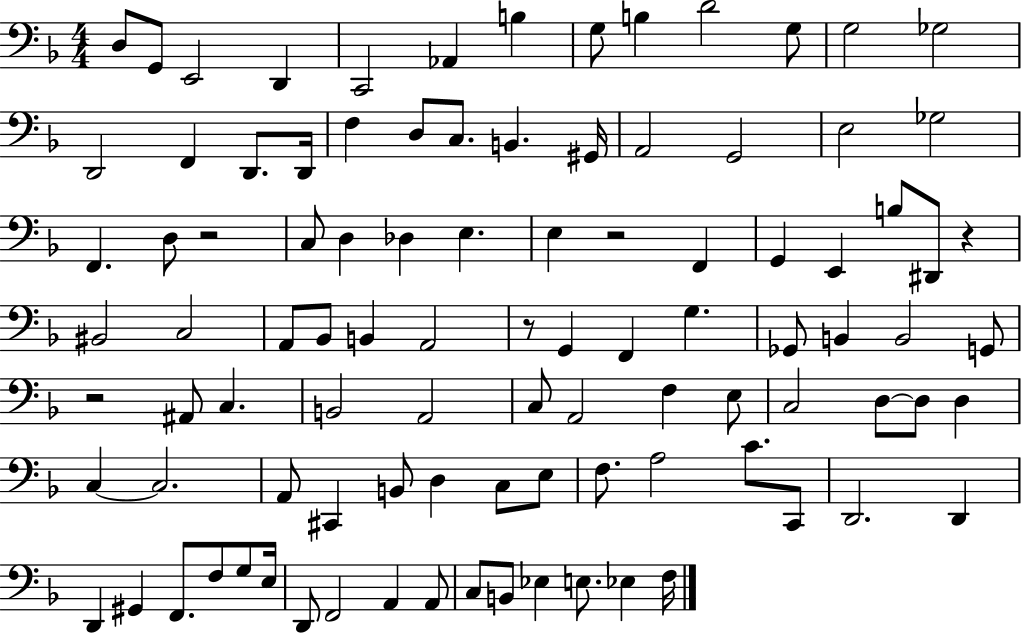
D3/e G2/e E2/h D2/q C2/h Ab2/q B3/q G3/e B3/q D4/h G3/e G3/h Gb3/h D2/h F2/q D2/e. D2/s F3/q D3/e C3/e. B2/q. G#2/s A2/h G2/h E3/h Gb3/h F2/q. D3/e R/h C3/e D3/q Db3/q E3/q. E3/q R/h F2/q G2/q E2/q B3/e D#2/e R/q B#2/h C3/h A2/e Bb2/e B2/q A2/h R/e G2/q F2/q G3/q. Gb2/e B2/q B2/h G2/e R/h A#2/e C3/q. B2/h A2/h C3/e A2/h F3/q E3/e C3/h D3/e D3/e D3/q C3/q C3/h. A2/e C#2/q B2/e D3/q C3/e E3/e F3/e. A3/h C4/e. C2/e D2/h. D2/q D2/q G#2/q F2/e. F3/e G3/e E3/s D2/e F2/h A2/q A2/e C3/e B2/e Eb3/q E3/e. Eb3/q F3/s